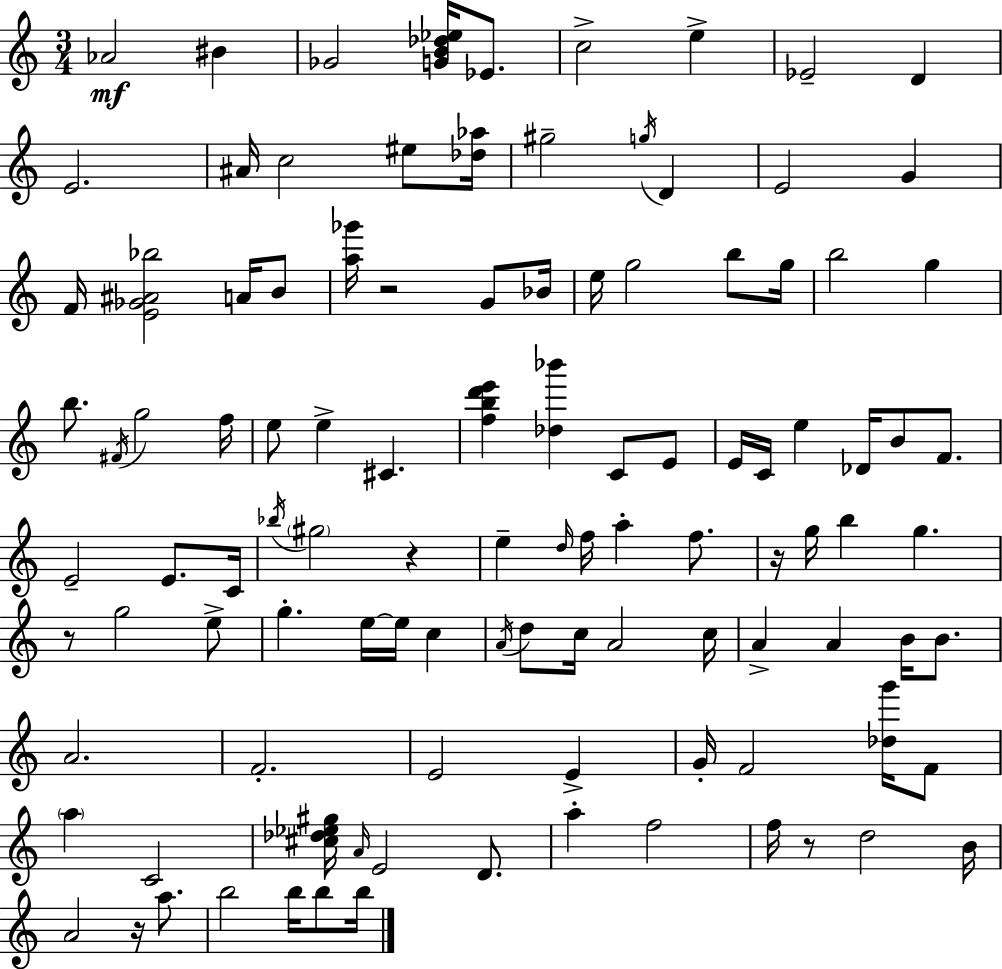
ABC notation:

X:1
T:
M:3/4
L:1/8
K:C
!mf!_A4 ^B2 | _G4 [=GB_d_e]/2 _E3/2 | !accent!c4 !accent!e2 | !tenuto!_E4 D2 |
E6 | ^A/2 c4 ^e [_d_a]/2 | !tenuto!^g4 {/=g/2} D2 | E4 G2 |
F/2 [E_G^A_b]4 =A/2 =B | [a_g']/2 z4 =G _B/2 | e/2 g4 b g/2 | b4 g2 |
b3/2 {/^F/2} g4 =f/2 | e !accent!e2 ^C3 | [fbd'e']2 [_d_b']2 C E | E/2 C/2 e2 _D/2 B F3/2 |
!tenuto!E4 E3/2 C/2 | {/_b/2} ^g4 z2 | !tenuto!e2 {d/2} f/2 .a2 f3/2 | z/2 g/2 b2 g3 |
z g4 !accent!e | .g3 e/2- e/2 c2 | {/A/2} d c/2 A4 c/2 | !accent!A2 A2 B/2 B3/2 |
A6 | .F6 | E4 !accent!E2 | .G/2 F4 [_dg']/2 F |
a2 C4 | [^c_d_e^g]/2 {A/2} =E4 =D3/2 | .a2 f4 | f/2 z d4 B/2 |
A4 z/2 a3/2 | b4 b/2 b b/2 |]